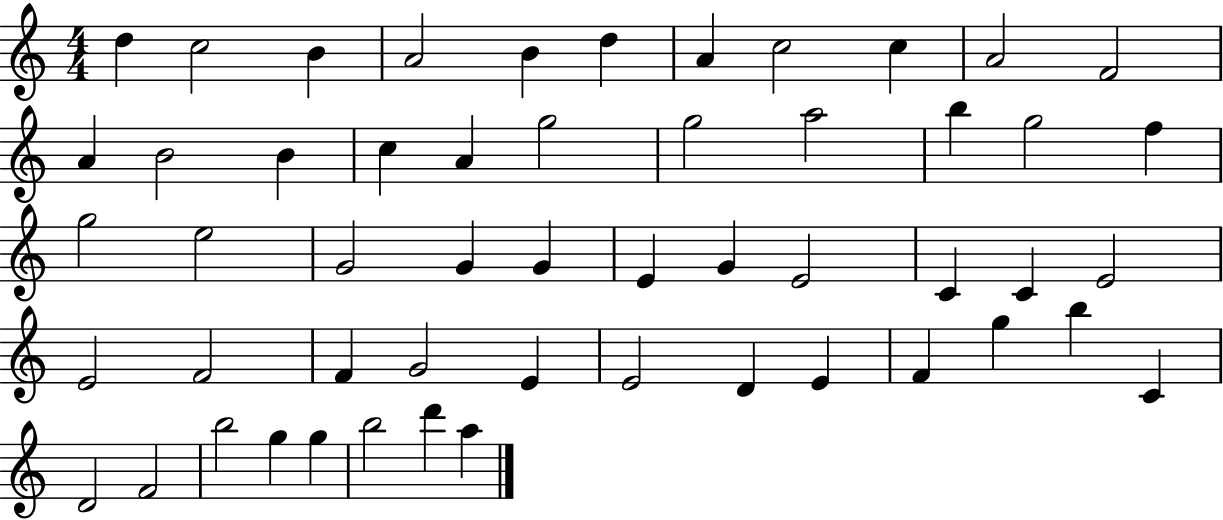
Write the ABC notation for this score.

X:1
T:
M:4/4
L:1/8
K:C
d2 c4 B2 | A4 B2 d2 | A2 c4 c2 | A4 F4 |
A2 B4 B2 | c2 A2 g4 | g4 a4 | b2 g4 f2 |
g4 e4 | G4 G2 G2 | E2 G2 E4 | C2 C2 E4 |
E4 F4 | F2 G4 E2 | E4 D2 E2 | F2 g2 b2 C2 |
D4 F4 | b4 g2 g2 | b4 d'2 a2 |]